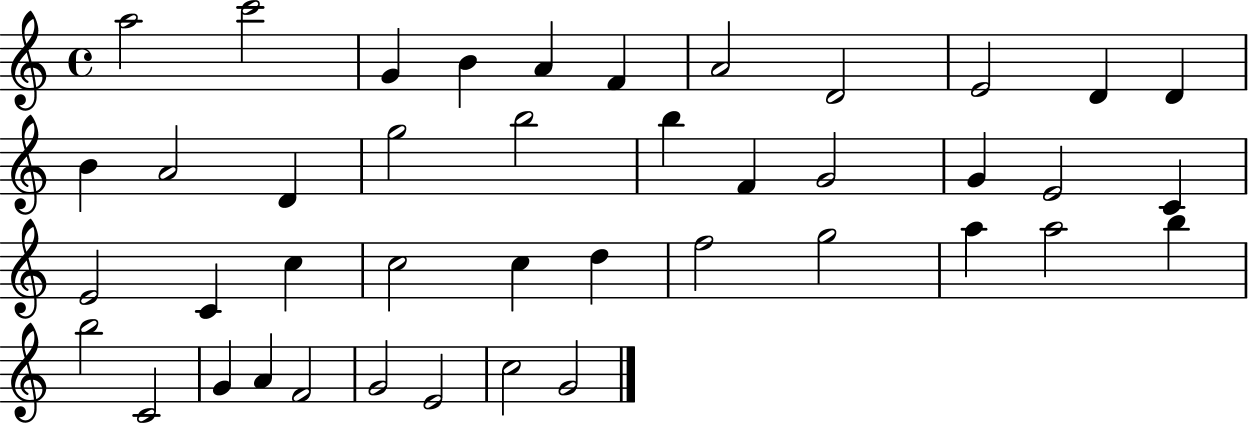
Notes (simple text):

A5/h C6/h G4/q B4/q A4/q F4/q A4/h D4/h E4/h D4/q D4/q B4/q A4/h D4/q G5/h B5/h B5/q F4/q G4/h G4/q E4/h C4/q E4/h C4/q C5/q C5/h C5/q D5/q F5/h G5/h A5/q A5/h B5/q B5/h C4/h G4/q A4/q F4/h G4/h E4/h C5/h G4/h